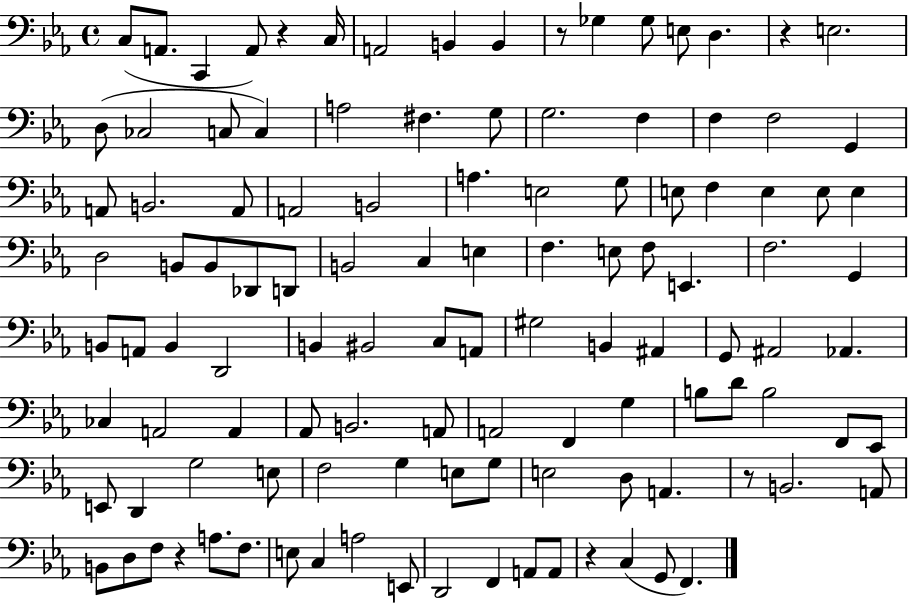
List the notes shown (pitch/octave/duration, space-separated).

C3/e A2/e. C2/q A2/e R/q C3/s A2/h B2/q B2/q R/e Gb3/q Gb3/e E3/e D3/q. R/q E3/h. D3/e Cb3/h C3/e C3/q A3/h F#3/q. G3/e G3/h. F3/q F3/q F3/h G2/q A2/e B2/h. A2/e A2/h B2/h A3/q. E3/h G3/e E3/e F3/q E3/q E3/e E3/q D3/h B2/e B2/e Db2/e D2/e B2/h C3/q E3/q F3/q. E3/e F3/e E2/q. F3/h. G2/q B2/e A2/e B2/q D2/h B2/q B#2/h C3/e A2/e G#3/h B2/q A#2/q G2/e A#2/h Ab2/q. Cb3/q A2/h A2/q Ab2/e B2/h. A2/e A2/h F2/q G3/q B3/e D4/e B3/h F2/e Eb2/e E2/e D2/q G3/h E3/e F3/h G3/q E3/e G3/e E3/h D3/e A2/q. R/e B2/h. A2/e B2/e D3/e F3/e R/q A3/e. F3/e. E3/e C3/q A3/h E2/e D2/h F2/q A2/e A2/e R/q C3/q G2/e F2/q.